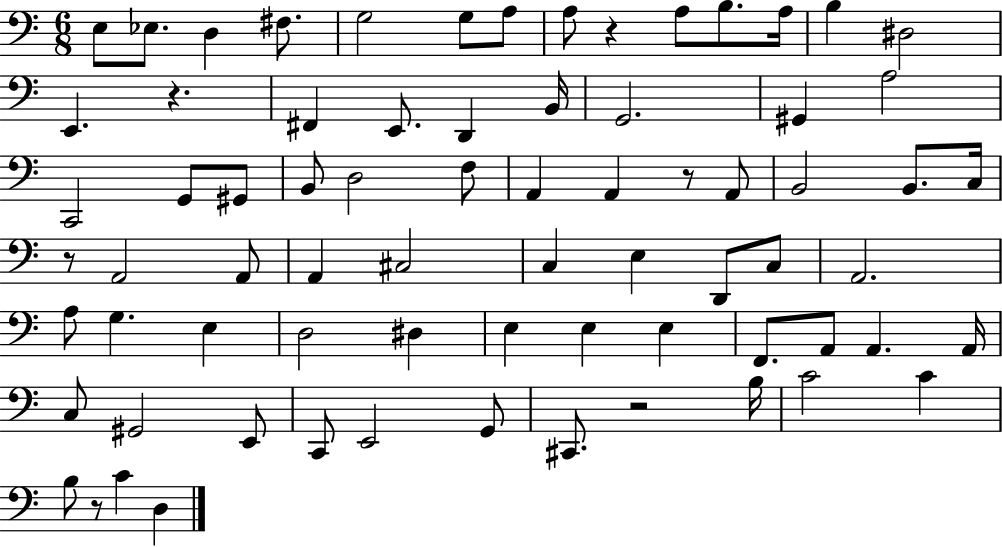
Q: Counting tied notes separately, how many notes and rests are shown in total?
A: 73